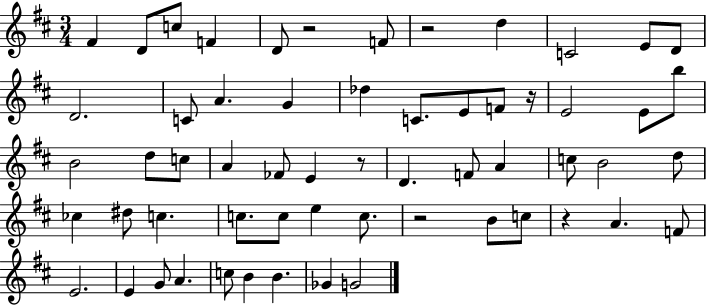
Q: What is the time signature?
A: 3/4